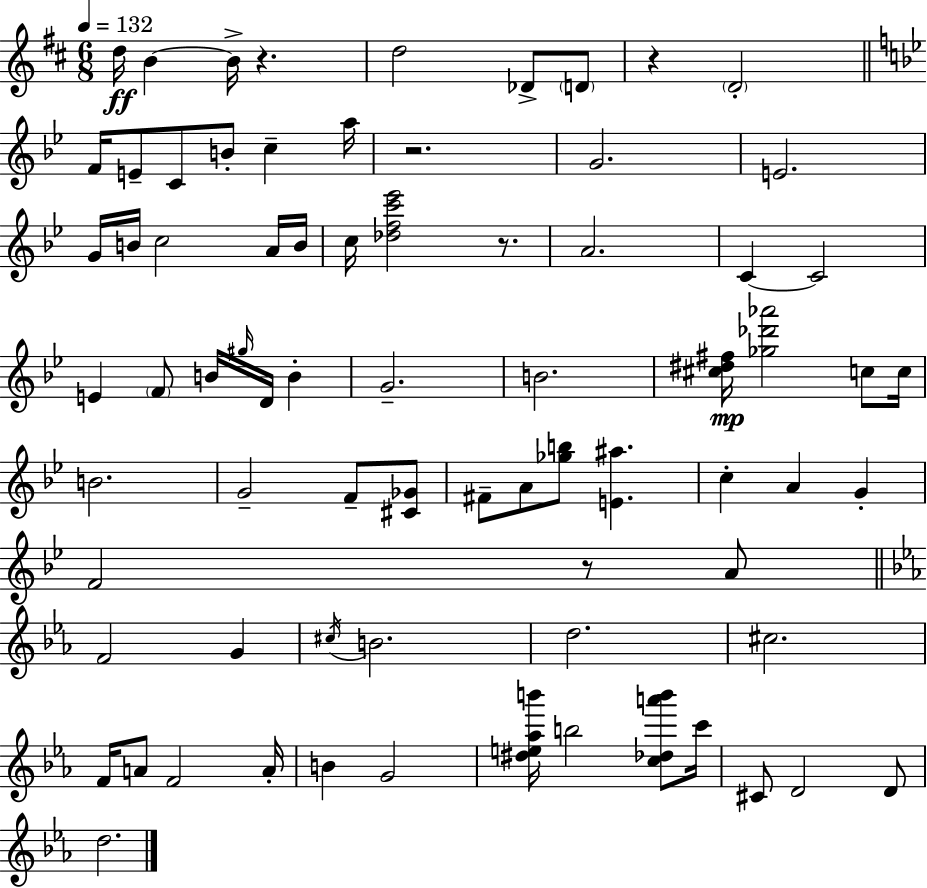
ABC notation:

X:1
T:
M:6/8
L:1/8
Q:1/4=132
K:D
!ff!d/2 B2- !accent!B/2 z3 | d4 !accent!_D =D | z2 .D4 ||
K:Bb
F/2 !tenuto!=E C .=B !tenuto!c2 a/2 | z6 | G6 | =E6 |
G/2 =B/2 c4 A/2 =B/2 | c/2 [_dfc'e']4 z3/2 | A6 | C2- C4 |
=E2 F =B/2 {^g/2} D/2 .=B2 | !tenuto!G6 | =B6 | !mp![^c^d^f]/2 [_g_d'_a']4 =c =c/2 |
=B6 | !tenuto!G4 !tenuto!F [^C_G] | !tenuto!^F A [_g=b] [=E^a]3 | .c2 A2 .G2 |
F4 z A ||
K:Cm
F4 G2 | {/^c/2} =B6 | d6 | ^c6 |
F/2 =A F4 .=A/2 | =B2 G4 | [^d=ea=b']/2 =b4 [c_d=a'=b'] c'/2 | ^C D4 D |
d6 |]